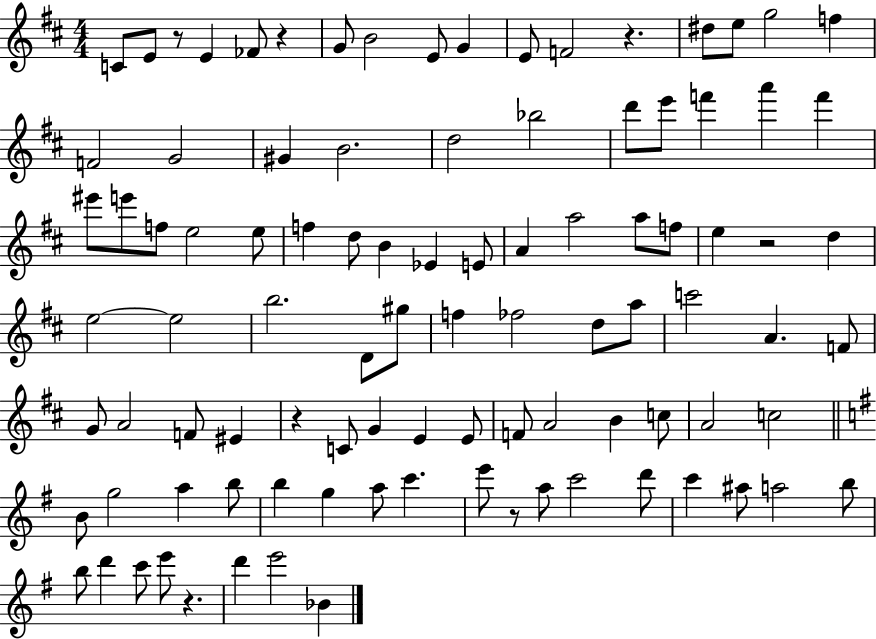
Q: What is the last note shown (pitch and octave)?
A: Bb4